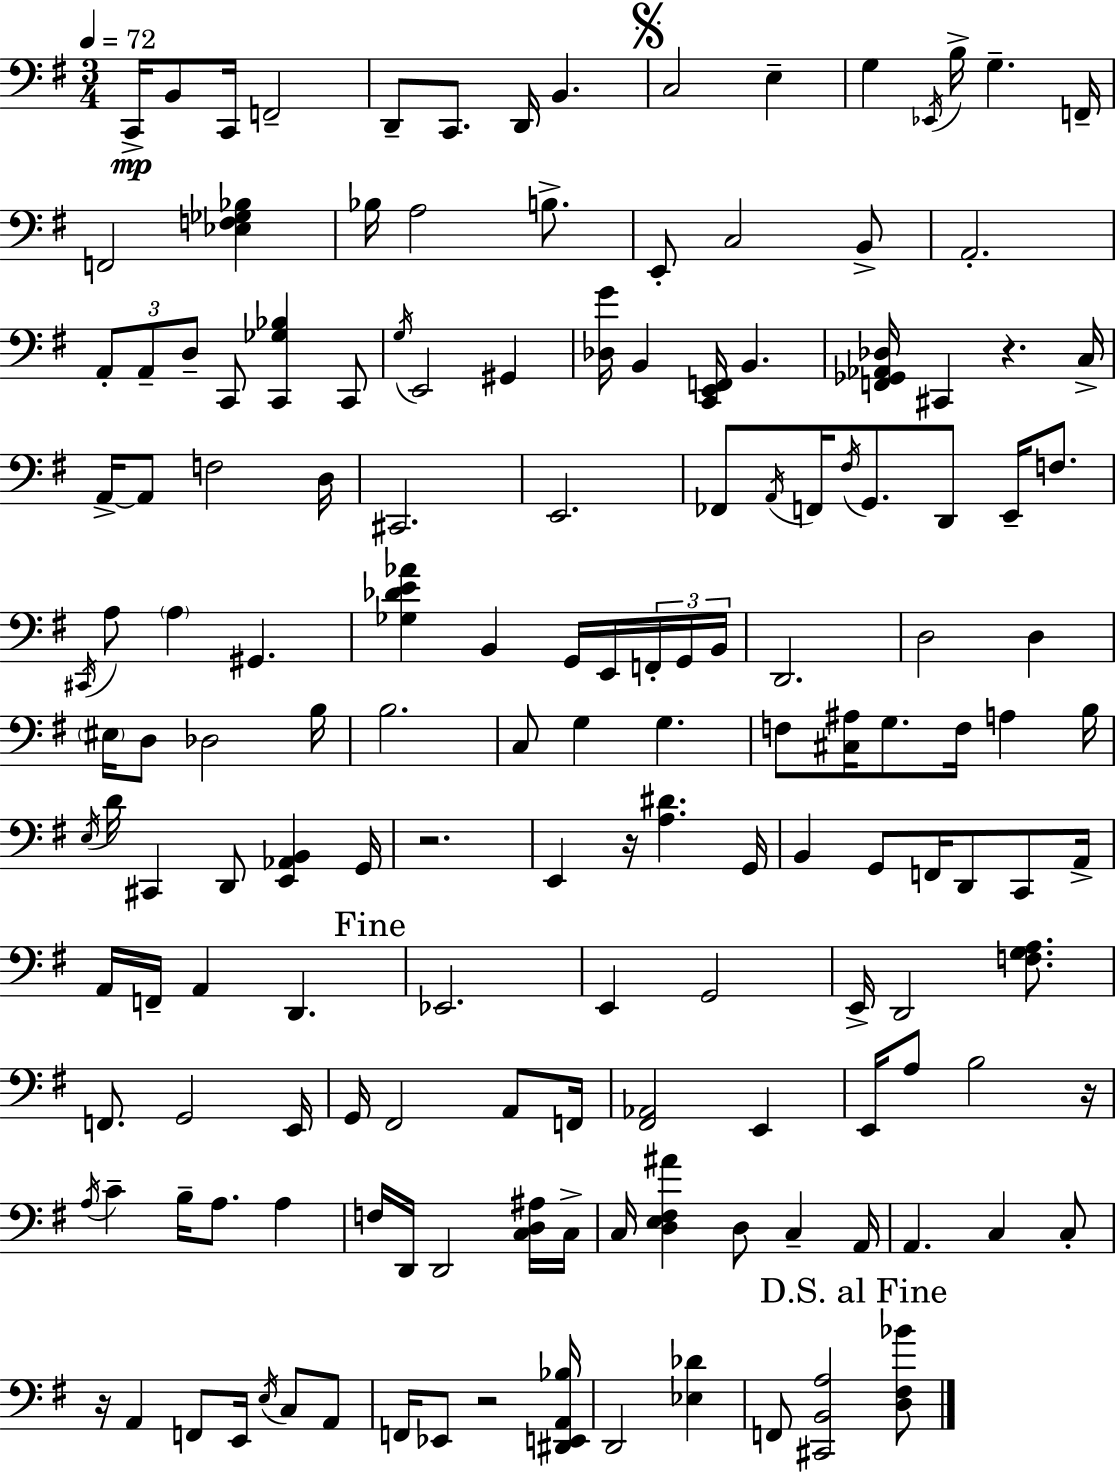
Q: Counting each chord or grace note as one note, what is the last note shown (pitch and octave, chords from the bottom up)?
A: [D3,F#3,Bb4]